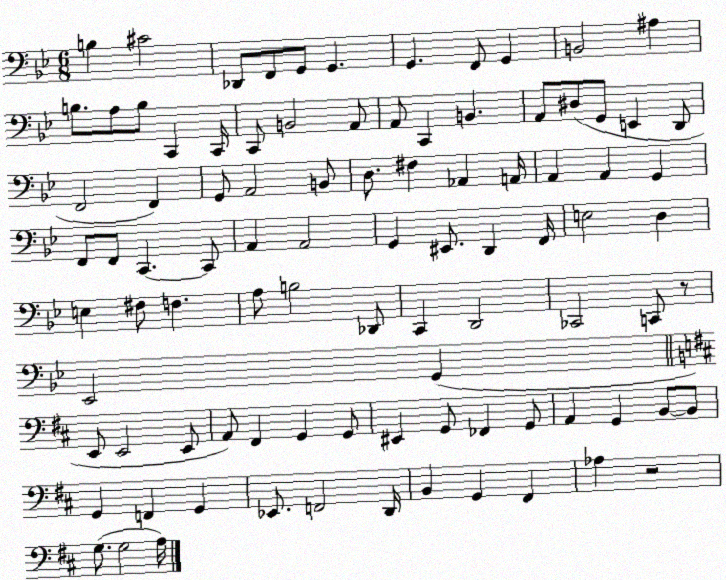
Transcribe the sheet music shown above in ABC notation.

X:1
T:
M:6/8
L:1/8
K:Bb clef=bass
=B,2 ^C4 | _D,, F,, G,, G,,3 | G,,3 F,, G,,2 | =B,,4 ^A,2 |
=B,3/2 A, =B, C,,2 C,,/2 | C,, =B,,4 A,, | A,, C,,2 =B,,3 | A,, (^D, G,, =E,,2 =D,, |
F,,4 F,,2) | G,, A,,4 =B,, | D,3/2 ^F,2 _A,,2 =A,,/2 | A,,2 A,,2 G,,2 |
F,, F,, C,,3- C,, | A,,2 A,,4 | G,,2 ^E,,3/2 D,,2 F,,/2 | =E,4 D,2 |
=E,2 ^F, =F,3 | A, =B,4 _D,, | C,,2 D,,4 | _C,,4 =C,, z |
E,,4 (G,,2 ||
K:Bm clef=bass
E,, E,,4 E,, | A,,) F,,2 G,,2 G,, | ^E,,2 G,, _F,,2 G,, | A,,2 G,,2 B,,- B,, |
G,,2 =F,,2 G,,2 | _E,,3/2 =F,,4 D,,/2 | B,,2 G,,2 F,,2 | _A,2 z4 |
(G,3/2 G,4 A,/2) |]